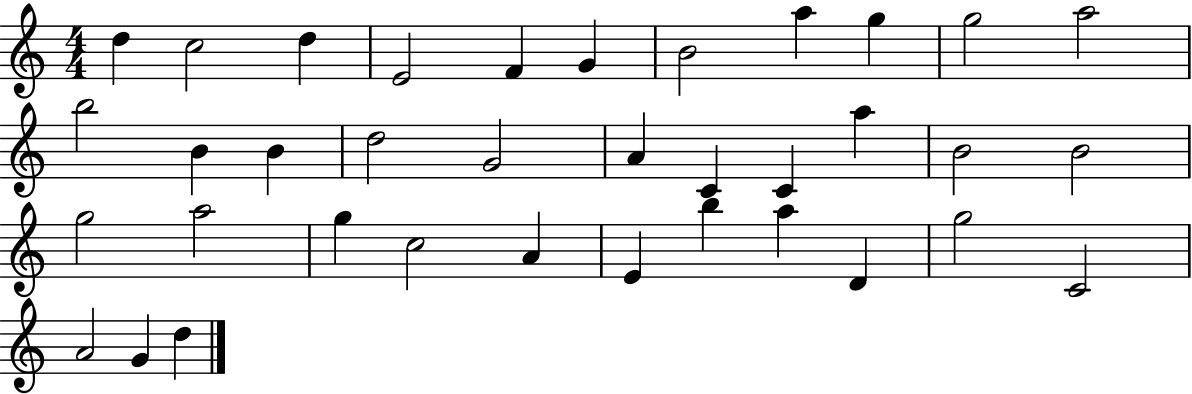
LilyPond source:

{
  \clef treble
  \numericTimeSignature
  \time 4/4
  \key c \major
  d''4 c''2 d''4 | e'2 f'4 g'4 | b'2 a''4 g''4 | g''2 a''2 | \break b''2 b'4 b'4 | d''2 g'2 | a'4 c'4 c'4 a''4 | b'2 b'2 | \break g''2 a''2 | g''4 c''2 a'4 | e'4 b''4 a''4 d'4 | g''2 c'2 | \break a'2 g'4 d''4 | \bar "|."
}